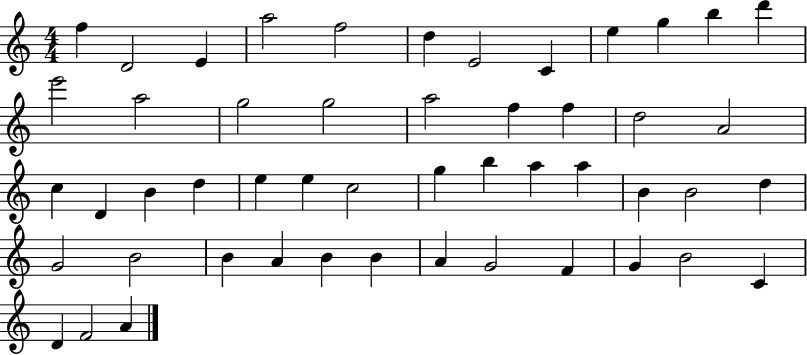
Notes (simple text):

F5/q D4/h E4/q A5/h F5/h D5/q E4/h C4/q E5/q G5/q B5/q D6/q E6/h A5/h G5/h G5/h A5/h F5/q F5/q D5/h A4/h C5/q D4/q B4/q D5/q E5/q E5/q C5/h G5/q B5/q A5/q A5/q B4/q B4/h D5/q G4/h B4/h B4/q A4/q B4/q B4/q A4/q G4/h F4/q G4/q B4/h C4/q D4/q F4/h A4/q